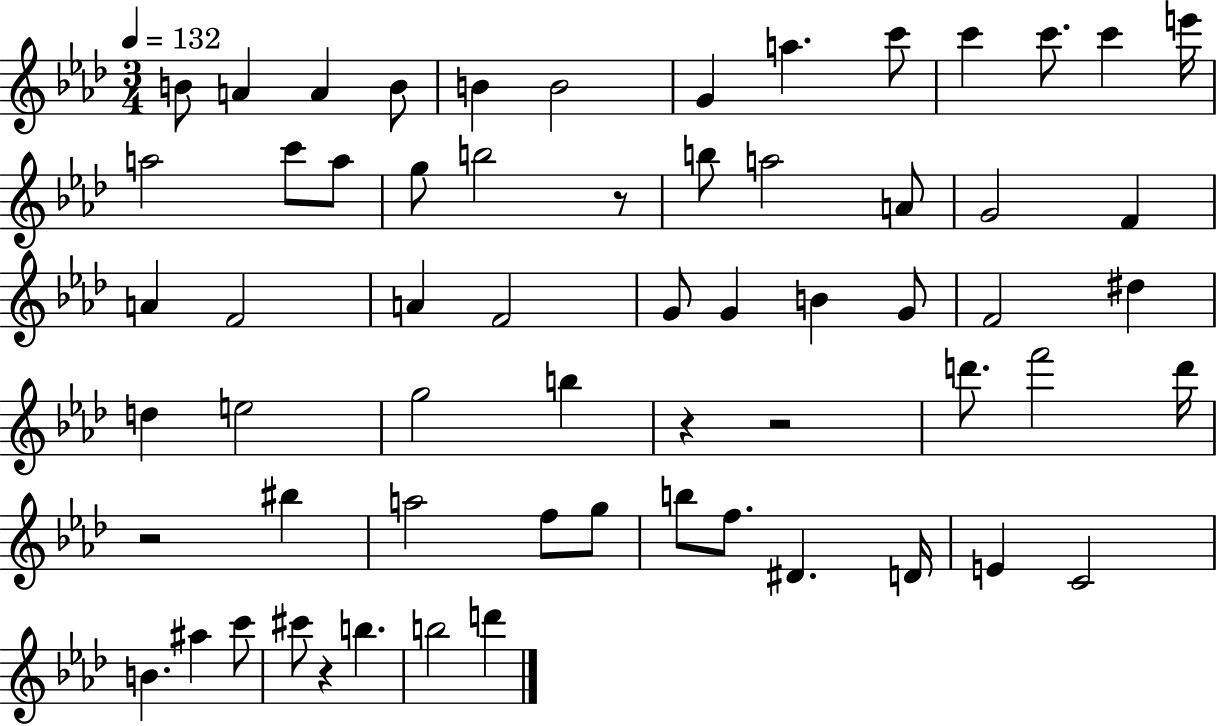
{
  \clef treble
  \numericTimeSignature
  \time 3/4
  \key aes \major
  \tempo 4 = 132
  b'8 a'4 a'4 b'8 | b'4 b'2 | g'4 a''4. c'''8 | c'''4 c'''8. c'''4 e'''16 | \break a''2 c'''8 a''8 | g''8 b''2 r8 | b''8 a''2 a'8 | g'2 f'4 | \break a'4 f'2 | a'4 f'2 | g'8 g'4 b'4 g'8 | f'2 dis''4 | \break d''4 e''2 | g''2 b''4 | r4 r2 | d'''8. f'''2 d'''16 | \break r2 bis''4 | a''2 f''8 g''8 | b''8 f''8. dis'4. d'16 | e'4 c'2 | \break b'4. ais''4 c'''8 | cis'''8 r4 b''4. | b''2 d'''4 | \bar "|."
}